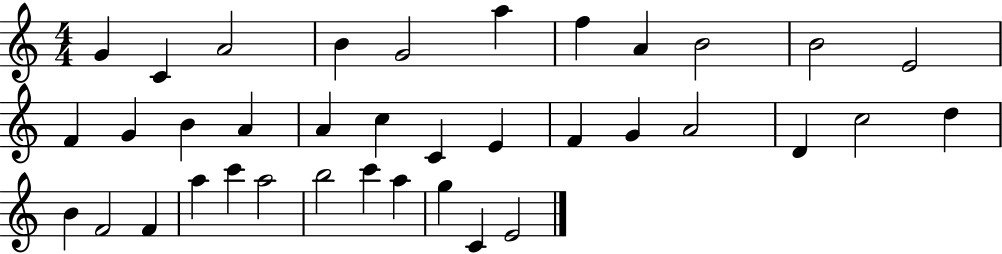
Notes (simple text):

G4/q C4/q A4/h B4/q G4/h A5/q F5/q A4/q B4/h B4/h E4/h F4/q G4/q B4/q A4/q A4/q C5/q C4/q E4/q F4/q G4/q A4/h D4/q C5/h D5/q B4/q F4/h F4/q A5/q C6/q A5/h B5/h C6/q A5/q G5/q C4/q E4/h